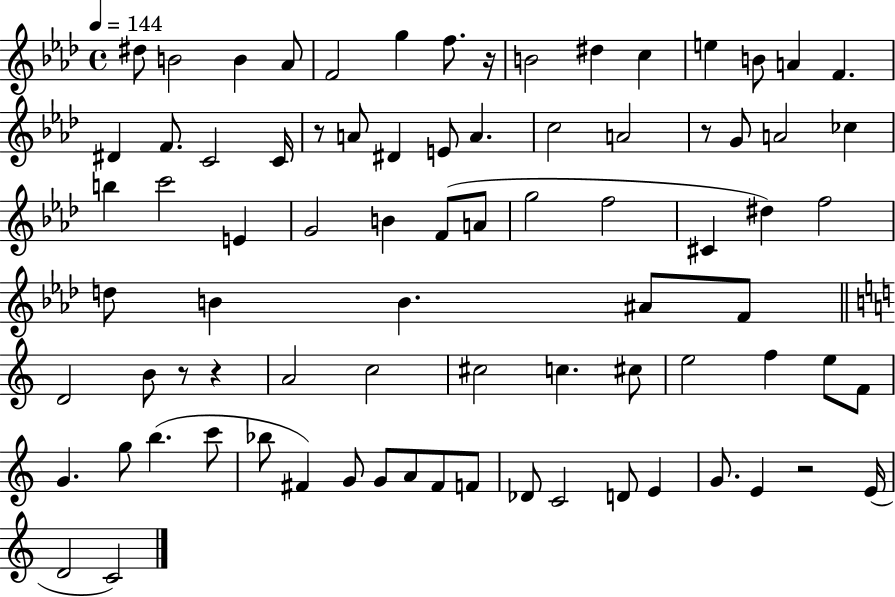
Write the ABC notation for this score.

X:1
T:
M:C
L:1/8
Q:1/4=144
K:Ab
^d =B4 =B2 A | F4 g2 f3/2 z/2 | =B4 ^d2 c2 | =e2 =B =A2 F3 |
^D2 F3/2 C4 C/2 | z =A ^D2 =E =A3 | c4 =A4 | z G =A4 _c2 |
=b2 c'4 =E2 | G4 =B2 (F =A | g4 f4 | ^C2 ^d2) f4 |
=d =B2 =B3 ^A F ||
K:C
D4 B z z2 | A4 c4 | ^c4 =c3 ^c | e4 f2 e F |
G3 g (b3 c' | _b ^F2) G G A ^F =F | _D C4 =D E2 | G3/2 E2 z4 (E/2 |
D4 C4) |]